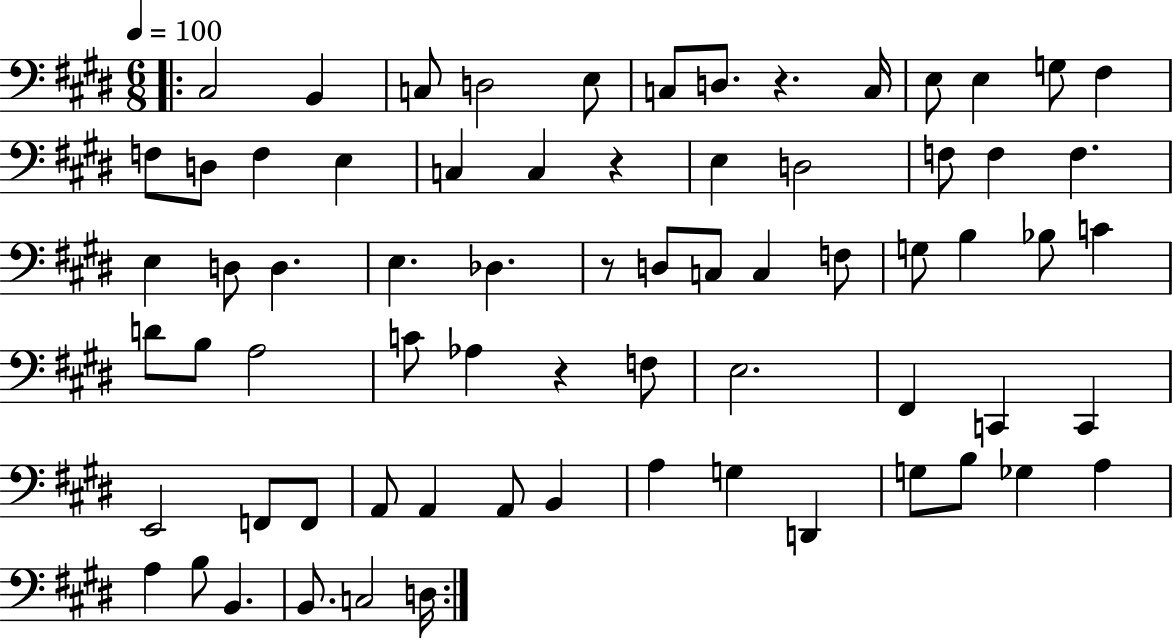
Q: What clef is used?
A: bass